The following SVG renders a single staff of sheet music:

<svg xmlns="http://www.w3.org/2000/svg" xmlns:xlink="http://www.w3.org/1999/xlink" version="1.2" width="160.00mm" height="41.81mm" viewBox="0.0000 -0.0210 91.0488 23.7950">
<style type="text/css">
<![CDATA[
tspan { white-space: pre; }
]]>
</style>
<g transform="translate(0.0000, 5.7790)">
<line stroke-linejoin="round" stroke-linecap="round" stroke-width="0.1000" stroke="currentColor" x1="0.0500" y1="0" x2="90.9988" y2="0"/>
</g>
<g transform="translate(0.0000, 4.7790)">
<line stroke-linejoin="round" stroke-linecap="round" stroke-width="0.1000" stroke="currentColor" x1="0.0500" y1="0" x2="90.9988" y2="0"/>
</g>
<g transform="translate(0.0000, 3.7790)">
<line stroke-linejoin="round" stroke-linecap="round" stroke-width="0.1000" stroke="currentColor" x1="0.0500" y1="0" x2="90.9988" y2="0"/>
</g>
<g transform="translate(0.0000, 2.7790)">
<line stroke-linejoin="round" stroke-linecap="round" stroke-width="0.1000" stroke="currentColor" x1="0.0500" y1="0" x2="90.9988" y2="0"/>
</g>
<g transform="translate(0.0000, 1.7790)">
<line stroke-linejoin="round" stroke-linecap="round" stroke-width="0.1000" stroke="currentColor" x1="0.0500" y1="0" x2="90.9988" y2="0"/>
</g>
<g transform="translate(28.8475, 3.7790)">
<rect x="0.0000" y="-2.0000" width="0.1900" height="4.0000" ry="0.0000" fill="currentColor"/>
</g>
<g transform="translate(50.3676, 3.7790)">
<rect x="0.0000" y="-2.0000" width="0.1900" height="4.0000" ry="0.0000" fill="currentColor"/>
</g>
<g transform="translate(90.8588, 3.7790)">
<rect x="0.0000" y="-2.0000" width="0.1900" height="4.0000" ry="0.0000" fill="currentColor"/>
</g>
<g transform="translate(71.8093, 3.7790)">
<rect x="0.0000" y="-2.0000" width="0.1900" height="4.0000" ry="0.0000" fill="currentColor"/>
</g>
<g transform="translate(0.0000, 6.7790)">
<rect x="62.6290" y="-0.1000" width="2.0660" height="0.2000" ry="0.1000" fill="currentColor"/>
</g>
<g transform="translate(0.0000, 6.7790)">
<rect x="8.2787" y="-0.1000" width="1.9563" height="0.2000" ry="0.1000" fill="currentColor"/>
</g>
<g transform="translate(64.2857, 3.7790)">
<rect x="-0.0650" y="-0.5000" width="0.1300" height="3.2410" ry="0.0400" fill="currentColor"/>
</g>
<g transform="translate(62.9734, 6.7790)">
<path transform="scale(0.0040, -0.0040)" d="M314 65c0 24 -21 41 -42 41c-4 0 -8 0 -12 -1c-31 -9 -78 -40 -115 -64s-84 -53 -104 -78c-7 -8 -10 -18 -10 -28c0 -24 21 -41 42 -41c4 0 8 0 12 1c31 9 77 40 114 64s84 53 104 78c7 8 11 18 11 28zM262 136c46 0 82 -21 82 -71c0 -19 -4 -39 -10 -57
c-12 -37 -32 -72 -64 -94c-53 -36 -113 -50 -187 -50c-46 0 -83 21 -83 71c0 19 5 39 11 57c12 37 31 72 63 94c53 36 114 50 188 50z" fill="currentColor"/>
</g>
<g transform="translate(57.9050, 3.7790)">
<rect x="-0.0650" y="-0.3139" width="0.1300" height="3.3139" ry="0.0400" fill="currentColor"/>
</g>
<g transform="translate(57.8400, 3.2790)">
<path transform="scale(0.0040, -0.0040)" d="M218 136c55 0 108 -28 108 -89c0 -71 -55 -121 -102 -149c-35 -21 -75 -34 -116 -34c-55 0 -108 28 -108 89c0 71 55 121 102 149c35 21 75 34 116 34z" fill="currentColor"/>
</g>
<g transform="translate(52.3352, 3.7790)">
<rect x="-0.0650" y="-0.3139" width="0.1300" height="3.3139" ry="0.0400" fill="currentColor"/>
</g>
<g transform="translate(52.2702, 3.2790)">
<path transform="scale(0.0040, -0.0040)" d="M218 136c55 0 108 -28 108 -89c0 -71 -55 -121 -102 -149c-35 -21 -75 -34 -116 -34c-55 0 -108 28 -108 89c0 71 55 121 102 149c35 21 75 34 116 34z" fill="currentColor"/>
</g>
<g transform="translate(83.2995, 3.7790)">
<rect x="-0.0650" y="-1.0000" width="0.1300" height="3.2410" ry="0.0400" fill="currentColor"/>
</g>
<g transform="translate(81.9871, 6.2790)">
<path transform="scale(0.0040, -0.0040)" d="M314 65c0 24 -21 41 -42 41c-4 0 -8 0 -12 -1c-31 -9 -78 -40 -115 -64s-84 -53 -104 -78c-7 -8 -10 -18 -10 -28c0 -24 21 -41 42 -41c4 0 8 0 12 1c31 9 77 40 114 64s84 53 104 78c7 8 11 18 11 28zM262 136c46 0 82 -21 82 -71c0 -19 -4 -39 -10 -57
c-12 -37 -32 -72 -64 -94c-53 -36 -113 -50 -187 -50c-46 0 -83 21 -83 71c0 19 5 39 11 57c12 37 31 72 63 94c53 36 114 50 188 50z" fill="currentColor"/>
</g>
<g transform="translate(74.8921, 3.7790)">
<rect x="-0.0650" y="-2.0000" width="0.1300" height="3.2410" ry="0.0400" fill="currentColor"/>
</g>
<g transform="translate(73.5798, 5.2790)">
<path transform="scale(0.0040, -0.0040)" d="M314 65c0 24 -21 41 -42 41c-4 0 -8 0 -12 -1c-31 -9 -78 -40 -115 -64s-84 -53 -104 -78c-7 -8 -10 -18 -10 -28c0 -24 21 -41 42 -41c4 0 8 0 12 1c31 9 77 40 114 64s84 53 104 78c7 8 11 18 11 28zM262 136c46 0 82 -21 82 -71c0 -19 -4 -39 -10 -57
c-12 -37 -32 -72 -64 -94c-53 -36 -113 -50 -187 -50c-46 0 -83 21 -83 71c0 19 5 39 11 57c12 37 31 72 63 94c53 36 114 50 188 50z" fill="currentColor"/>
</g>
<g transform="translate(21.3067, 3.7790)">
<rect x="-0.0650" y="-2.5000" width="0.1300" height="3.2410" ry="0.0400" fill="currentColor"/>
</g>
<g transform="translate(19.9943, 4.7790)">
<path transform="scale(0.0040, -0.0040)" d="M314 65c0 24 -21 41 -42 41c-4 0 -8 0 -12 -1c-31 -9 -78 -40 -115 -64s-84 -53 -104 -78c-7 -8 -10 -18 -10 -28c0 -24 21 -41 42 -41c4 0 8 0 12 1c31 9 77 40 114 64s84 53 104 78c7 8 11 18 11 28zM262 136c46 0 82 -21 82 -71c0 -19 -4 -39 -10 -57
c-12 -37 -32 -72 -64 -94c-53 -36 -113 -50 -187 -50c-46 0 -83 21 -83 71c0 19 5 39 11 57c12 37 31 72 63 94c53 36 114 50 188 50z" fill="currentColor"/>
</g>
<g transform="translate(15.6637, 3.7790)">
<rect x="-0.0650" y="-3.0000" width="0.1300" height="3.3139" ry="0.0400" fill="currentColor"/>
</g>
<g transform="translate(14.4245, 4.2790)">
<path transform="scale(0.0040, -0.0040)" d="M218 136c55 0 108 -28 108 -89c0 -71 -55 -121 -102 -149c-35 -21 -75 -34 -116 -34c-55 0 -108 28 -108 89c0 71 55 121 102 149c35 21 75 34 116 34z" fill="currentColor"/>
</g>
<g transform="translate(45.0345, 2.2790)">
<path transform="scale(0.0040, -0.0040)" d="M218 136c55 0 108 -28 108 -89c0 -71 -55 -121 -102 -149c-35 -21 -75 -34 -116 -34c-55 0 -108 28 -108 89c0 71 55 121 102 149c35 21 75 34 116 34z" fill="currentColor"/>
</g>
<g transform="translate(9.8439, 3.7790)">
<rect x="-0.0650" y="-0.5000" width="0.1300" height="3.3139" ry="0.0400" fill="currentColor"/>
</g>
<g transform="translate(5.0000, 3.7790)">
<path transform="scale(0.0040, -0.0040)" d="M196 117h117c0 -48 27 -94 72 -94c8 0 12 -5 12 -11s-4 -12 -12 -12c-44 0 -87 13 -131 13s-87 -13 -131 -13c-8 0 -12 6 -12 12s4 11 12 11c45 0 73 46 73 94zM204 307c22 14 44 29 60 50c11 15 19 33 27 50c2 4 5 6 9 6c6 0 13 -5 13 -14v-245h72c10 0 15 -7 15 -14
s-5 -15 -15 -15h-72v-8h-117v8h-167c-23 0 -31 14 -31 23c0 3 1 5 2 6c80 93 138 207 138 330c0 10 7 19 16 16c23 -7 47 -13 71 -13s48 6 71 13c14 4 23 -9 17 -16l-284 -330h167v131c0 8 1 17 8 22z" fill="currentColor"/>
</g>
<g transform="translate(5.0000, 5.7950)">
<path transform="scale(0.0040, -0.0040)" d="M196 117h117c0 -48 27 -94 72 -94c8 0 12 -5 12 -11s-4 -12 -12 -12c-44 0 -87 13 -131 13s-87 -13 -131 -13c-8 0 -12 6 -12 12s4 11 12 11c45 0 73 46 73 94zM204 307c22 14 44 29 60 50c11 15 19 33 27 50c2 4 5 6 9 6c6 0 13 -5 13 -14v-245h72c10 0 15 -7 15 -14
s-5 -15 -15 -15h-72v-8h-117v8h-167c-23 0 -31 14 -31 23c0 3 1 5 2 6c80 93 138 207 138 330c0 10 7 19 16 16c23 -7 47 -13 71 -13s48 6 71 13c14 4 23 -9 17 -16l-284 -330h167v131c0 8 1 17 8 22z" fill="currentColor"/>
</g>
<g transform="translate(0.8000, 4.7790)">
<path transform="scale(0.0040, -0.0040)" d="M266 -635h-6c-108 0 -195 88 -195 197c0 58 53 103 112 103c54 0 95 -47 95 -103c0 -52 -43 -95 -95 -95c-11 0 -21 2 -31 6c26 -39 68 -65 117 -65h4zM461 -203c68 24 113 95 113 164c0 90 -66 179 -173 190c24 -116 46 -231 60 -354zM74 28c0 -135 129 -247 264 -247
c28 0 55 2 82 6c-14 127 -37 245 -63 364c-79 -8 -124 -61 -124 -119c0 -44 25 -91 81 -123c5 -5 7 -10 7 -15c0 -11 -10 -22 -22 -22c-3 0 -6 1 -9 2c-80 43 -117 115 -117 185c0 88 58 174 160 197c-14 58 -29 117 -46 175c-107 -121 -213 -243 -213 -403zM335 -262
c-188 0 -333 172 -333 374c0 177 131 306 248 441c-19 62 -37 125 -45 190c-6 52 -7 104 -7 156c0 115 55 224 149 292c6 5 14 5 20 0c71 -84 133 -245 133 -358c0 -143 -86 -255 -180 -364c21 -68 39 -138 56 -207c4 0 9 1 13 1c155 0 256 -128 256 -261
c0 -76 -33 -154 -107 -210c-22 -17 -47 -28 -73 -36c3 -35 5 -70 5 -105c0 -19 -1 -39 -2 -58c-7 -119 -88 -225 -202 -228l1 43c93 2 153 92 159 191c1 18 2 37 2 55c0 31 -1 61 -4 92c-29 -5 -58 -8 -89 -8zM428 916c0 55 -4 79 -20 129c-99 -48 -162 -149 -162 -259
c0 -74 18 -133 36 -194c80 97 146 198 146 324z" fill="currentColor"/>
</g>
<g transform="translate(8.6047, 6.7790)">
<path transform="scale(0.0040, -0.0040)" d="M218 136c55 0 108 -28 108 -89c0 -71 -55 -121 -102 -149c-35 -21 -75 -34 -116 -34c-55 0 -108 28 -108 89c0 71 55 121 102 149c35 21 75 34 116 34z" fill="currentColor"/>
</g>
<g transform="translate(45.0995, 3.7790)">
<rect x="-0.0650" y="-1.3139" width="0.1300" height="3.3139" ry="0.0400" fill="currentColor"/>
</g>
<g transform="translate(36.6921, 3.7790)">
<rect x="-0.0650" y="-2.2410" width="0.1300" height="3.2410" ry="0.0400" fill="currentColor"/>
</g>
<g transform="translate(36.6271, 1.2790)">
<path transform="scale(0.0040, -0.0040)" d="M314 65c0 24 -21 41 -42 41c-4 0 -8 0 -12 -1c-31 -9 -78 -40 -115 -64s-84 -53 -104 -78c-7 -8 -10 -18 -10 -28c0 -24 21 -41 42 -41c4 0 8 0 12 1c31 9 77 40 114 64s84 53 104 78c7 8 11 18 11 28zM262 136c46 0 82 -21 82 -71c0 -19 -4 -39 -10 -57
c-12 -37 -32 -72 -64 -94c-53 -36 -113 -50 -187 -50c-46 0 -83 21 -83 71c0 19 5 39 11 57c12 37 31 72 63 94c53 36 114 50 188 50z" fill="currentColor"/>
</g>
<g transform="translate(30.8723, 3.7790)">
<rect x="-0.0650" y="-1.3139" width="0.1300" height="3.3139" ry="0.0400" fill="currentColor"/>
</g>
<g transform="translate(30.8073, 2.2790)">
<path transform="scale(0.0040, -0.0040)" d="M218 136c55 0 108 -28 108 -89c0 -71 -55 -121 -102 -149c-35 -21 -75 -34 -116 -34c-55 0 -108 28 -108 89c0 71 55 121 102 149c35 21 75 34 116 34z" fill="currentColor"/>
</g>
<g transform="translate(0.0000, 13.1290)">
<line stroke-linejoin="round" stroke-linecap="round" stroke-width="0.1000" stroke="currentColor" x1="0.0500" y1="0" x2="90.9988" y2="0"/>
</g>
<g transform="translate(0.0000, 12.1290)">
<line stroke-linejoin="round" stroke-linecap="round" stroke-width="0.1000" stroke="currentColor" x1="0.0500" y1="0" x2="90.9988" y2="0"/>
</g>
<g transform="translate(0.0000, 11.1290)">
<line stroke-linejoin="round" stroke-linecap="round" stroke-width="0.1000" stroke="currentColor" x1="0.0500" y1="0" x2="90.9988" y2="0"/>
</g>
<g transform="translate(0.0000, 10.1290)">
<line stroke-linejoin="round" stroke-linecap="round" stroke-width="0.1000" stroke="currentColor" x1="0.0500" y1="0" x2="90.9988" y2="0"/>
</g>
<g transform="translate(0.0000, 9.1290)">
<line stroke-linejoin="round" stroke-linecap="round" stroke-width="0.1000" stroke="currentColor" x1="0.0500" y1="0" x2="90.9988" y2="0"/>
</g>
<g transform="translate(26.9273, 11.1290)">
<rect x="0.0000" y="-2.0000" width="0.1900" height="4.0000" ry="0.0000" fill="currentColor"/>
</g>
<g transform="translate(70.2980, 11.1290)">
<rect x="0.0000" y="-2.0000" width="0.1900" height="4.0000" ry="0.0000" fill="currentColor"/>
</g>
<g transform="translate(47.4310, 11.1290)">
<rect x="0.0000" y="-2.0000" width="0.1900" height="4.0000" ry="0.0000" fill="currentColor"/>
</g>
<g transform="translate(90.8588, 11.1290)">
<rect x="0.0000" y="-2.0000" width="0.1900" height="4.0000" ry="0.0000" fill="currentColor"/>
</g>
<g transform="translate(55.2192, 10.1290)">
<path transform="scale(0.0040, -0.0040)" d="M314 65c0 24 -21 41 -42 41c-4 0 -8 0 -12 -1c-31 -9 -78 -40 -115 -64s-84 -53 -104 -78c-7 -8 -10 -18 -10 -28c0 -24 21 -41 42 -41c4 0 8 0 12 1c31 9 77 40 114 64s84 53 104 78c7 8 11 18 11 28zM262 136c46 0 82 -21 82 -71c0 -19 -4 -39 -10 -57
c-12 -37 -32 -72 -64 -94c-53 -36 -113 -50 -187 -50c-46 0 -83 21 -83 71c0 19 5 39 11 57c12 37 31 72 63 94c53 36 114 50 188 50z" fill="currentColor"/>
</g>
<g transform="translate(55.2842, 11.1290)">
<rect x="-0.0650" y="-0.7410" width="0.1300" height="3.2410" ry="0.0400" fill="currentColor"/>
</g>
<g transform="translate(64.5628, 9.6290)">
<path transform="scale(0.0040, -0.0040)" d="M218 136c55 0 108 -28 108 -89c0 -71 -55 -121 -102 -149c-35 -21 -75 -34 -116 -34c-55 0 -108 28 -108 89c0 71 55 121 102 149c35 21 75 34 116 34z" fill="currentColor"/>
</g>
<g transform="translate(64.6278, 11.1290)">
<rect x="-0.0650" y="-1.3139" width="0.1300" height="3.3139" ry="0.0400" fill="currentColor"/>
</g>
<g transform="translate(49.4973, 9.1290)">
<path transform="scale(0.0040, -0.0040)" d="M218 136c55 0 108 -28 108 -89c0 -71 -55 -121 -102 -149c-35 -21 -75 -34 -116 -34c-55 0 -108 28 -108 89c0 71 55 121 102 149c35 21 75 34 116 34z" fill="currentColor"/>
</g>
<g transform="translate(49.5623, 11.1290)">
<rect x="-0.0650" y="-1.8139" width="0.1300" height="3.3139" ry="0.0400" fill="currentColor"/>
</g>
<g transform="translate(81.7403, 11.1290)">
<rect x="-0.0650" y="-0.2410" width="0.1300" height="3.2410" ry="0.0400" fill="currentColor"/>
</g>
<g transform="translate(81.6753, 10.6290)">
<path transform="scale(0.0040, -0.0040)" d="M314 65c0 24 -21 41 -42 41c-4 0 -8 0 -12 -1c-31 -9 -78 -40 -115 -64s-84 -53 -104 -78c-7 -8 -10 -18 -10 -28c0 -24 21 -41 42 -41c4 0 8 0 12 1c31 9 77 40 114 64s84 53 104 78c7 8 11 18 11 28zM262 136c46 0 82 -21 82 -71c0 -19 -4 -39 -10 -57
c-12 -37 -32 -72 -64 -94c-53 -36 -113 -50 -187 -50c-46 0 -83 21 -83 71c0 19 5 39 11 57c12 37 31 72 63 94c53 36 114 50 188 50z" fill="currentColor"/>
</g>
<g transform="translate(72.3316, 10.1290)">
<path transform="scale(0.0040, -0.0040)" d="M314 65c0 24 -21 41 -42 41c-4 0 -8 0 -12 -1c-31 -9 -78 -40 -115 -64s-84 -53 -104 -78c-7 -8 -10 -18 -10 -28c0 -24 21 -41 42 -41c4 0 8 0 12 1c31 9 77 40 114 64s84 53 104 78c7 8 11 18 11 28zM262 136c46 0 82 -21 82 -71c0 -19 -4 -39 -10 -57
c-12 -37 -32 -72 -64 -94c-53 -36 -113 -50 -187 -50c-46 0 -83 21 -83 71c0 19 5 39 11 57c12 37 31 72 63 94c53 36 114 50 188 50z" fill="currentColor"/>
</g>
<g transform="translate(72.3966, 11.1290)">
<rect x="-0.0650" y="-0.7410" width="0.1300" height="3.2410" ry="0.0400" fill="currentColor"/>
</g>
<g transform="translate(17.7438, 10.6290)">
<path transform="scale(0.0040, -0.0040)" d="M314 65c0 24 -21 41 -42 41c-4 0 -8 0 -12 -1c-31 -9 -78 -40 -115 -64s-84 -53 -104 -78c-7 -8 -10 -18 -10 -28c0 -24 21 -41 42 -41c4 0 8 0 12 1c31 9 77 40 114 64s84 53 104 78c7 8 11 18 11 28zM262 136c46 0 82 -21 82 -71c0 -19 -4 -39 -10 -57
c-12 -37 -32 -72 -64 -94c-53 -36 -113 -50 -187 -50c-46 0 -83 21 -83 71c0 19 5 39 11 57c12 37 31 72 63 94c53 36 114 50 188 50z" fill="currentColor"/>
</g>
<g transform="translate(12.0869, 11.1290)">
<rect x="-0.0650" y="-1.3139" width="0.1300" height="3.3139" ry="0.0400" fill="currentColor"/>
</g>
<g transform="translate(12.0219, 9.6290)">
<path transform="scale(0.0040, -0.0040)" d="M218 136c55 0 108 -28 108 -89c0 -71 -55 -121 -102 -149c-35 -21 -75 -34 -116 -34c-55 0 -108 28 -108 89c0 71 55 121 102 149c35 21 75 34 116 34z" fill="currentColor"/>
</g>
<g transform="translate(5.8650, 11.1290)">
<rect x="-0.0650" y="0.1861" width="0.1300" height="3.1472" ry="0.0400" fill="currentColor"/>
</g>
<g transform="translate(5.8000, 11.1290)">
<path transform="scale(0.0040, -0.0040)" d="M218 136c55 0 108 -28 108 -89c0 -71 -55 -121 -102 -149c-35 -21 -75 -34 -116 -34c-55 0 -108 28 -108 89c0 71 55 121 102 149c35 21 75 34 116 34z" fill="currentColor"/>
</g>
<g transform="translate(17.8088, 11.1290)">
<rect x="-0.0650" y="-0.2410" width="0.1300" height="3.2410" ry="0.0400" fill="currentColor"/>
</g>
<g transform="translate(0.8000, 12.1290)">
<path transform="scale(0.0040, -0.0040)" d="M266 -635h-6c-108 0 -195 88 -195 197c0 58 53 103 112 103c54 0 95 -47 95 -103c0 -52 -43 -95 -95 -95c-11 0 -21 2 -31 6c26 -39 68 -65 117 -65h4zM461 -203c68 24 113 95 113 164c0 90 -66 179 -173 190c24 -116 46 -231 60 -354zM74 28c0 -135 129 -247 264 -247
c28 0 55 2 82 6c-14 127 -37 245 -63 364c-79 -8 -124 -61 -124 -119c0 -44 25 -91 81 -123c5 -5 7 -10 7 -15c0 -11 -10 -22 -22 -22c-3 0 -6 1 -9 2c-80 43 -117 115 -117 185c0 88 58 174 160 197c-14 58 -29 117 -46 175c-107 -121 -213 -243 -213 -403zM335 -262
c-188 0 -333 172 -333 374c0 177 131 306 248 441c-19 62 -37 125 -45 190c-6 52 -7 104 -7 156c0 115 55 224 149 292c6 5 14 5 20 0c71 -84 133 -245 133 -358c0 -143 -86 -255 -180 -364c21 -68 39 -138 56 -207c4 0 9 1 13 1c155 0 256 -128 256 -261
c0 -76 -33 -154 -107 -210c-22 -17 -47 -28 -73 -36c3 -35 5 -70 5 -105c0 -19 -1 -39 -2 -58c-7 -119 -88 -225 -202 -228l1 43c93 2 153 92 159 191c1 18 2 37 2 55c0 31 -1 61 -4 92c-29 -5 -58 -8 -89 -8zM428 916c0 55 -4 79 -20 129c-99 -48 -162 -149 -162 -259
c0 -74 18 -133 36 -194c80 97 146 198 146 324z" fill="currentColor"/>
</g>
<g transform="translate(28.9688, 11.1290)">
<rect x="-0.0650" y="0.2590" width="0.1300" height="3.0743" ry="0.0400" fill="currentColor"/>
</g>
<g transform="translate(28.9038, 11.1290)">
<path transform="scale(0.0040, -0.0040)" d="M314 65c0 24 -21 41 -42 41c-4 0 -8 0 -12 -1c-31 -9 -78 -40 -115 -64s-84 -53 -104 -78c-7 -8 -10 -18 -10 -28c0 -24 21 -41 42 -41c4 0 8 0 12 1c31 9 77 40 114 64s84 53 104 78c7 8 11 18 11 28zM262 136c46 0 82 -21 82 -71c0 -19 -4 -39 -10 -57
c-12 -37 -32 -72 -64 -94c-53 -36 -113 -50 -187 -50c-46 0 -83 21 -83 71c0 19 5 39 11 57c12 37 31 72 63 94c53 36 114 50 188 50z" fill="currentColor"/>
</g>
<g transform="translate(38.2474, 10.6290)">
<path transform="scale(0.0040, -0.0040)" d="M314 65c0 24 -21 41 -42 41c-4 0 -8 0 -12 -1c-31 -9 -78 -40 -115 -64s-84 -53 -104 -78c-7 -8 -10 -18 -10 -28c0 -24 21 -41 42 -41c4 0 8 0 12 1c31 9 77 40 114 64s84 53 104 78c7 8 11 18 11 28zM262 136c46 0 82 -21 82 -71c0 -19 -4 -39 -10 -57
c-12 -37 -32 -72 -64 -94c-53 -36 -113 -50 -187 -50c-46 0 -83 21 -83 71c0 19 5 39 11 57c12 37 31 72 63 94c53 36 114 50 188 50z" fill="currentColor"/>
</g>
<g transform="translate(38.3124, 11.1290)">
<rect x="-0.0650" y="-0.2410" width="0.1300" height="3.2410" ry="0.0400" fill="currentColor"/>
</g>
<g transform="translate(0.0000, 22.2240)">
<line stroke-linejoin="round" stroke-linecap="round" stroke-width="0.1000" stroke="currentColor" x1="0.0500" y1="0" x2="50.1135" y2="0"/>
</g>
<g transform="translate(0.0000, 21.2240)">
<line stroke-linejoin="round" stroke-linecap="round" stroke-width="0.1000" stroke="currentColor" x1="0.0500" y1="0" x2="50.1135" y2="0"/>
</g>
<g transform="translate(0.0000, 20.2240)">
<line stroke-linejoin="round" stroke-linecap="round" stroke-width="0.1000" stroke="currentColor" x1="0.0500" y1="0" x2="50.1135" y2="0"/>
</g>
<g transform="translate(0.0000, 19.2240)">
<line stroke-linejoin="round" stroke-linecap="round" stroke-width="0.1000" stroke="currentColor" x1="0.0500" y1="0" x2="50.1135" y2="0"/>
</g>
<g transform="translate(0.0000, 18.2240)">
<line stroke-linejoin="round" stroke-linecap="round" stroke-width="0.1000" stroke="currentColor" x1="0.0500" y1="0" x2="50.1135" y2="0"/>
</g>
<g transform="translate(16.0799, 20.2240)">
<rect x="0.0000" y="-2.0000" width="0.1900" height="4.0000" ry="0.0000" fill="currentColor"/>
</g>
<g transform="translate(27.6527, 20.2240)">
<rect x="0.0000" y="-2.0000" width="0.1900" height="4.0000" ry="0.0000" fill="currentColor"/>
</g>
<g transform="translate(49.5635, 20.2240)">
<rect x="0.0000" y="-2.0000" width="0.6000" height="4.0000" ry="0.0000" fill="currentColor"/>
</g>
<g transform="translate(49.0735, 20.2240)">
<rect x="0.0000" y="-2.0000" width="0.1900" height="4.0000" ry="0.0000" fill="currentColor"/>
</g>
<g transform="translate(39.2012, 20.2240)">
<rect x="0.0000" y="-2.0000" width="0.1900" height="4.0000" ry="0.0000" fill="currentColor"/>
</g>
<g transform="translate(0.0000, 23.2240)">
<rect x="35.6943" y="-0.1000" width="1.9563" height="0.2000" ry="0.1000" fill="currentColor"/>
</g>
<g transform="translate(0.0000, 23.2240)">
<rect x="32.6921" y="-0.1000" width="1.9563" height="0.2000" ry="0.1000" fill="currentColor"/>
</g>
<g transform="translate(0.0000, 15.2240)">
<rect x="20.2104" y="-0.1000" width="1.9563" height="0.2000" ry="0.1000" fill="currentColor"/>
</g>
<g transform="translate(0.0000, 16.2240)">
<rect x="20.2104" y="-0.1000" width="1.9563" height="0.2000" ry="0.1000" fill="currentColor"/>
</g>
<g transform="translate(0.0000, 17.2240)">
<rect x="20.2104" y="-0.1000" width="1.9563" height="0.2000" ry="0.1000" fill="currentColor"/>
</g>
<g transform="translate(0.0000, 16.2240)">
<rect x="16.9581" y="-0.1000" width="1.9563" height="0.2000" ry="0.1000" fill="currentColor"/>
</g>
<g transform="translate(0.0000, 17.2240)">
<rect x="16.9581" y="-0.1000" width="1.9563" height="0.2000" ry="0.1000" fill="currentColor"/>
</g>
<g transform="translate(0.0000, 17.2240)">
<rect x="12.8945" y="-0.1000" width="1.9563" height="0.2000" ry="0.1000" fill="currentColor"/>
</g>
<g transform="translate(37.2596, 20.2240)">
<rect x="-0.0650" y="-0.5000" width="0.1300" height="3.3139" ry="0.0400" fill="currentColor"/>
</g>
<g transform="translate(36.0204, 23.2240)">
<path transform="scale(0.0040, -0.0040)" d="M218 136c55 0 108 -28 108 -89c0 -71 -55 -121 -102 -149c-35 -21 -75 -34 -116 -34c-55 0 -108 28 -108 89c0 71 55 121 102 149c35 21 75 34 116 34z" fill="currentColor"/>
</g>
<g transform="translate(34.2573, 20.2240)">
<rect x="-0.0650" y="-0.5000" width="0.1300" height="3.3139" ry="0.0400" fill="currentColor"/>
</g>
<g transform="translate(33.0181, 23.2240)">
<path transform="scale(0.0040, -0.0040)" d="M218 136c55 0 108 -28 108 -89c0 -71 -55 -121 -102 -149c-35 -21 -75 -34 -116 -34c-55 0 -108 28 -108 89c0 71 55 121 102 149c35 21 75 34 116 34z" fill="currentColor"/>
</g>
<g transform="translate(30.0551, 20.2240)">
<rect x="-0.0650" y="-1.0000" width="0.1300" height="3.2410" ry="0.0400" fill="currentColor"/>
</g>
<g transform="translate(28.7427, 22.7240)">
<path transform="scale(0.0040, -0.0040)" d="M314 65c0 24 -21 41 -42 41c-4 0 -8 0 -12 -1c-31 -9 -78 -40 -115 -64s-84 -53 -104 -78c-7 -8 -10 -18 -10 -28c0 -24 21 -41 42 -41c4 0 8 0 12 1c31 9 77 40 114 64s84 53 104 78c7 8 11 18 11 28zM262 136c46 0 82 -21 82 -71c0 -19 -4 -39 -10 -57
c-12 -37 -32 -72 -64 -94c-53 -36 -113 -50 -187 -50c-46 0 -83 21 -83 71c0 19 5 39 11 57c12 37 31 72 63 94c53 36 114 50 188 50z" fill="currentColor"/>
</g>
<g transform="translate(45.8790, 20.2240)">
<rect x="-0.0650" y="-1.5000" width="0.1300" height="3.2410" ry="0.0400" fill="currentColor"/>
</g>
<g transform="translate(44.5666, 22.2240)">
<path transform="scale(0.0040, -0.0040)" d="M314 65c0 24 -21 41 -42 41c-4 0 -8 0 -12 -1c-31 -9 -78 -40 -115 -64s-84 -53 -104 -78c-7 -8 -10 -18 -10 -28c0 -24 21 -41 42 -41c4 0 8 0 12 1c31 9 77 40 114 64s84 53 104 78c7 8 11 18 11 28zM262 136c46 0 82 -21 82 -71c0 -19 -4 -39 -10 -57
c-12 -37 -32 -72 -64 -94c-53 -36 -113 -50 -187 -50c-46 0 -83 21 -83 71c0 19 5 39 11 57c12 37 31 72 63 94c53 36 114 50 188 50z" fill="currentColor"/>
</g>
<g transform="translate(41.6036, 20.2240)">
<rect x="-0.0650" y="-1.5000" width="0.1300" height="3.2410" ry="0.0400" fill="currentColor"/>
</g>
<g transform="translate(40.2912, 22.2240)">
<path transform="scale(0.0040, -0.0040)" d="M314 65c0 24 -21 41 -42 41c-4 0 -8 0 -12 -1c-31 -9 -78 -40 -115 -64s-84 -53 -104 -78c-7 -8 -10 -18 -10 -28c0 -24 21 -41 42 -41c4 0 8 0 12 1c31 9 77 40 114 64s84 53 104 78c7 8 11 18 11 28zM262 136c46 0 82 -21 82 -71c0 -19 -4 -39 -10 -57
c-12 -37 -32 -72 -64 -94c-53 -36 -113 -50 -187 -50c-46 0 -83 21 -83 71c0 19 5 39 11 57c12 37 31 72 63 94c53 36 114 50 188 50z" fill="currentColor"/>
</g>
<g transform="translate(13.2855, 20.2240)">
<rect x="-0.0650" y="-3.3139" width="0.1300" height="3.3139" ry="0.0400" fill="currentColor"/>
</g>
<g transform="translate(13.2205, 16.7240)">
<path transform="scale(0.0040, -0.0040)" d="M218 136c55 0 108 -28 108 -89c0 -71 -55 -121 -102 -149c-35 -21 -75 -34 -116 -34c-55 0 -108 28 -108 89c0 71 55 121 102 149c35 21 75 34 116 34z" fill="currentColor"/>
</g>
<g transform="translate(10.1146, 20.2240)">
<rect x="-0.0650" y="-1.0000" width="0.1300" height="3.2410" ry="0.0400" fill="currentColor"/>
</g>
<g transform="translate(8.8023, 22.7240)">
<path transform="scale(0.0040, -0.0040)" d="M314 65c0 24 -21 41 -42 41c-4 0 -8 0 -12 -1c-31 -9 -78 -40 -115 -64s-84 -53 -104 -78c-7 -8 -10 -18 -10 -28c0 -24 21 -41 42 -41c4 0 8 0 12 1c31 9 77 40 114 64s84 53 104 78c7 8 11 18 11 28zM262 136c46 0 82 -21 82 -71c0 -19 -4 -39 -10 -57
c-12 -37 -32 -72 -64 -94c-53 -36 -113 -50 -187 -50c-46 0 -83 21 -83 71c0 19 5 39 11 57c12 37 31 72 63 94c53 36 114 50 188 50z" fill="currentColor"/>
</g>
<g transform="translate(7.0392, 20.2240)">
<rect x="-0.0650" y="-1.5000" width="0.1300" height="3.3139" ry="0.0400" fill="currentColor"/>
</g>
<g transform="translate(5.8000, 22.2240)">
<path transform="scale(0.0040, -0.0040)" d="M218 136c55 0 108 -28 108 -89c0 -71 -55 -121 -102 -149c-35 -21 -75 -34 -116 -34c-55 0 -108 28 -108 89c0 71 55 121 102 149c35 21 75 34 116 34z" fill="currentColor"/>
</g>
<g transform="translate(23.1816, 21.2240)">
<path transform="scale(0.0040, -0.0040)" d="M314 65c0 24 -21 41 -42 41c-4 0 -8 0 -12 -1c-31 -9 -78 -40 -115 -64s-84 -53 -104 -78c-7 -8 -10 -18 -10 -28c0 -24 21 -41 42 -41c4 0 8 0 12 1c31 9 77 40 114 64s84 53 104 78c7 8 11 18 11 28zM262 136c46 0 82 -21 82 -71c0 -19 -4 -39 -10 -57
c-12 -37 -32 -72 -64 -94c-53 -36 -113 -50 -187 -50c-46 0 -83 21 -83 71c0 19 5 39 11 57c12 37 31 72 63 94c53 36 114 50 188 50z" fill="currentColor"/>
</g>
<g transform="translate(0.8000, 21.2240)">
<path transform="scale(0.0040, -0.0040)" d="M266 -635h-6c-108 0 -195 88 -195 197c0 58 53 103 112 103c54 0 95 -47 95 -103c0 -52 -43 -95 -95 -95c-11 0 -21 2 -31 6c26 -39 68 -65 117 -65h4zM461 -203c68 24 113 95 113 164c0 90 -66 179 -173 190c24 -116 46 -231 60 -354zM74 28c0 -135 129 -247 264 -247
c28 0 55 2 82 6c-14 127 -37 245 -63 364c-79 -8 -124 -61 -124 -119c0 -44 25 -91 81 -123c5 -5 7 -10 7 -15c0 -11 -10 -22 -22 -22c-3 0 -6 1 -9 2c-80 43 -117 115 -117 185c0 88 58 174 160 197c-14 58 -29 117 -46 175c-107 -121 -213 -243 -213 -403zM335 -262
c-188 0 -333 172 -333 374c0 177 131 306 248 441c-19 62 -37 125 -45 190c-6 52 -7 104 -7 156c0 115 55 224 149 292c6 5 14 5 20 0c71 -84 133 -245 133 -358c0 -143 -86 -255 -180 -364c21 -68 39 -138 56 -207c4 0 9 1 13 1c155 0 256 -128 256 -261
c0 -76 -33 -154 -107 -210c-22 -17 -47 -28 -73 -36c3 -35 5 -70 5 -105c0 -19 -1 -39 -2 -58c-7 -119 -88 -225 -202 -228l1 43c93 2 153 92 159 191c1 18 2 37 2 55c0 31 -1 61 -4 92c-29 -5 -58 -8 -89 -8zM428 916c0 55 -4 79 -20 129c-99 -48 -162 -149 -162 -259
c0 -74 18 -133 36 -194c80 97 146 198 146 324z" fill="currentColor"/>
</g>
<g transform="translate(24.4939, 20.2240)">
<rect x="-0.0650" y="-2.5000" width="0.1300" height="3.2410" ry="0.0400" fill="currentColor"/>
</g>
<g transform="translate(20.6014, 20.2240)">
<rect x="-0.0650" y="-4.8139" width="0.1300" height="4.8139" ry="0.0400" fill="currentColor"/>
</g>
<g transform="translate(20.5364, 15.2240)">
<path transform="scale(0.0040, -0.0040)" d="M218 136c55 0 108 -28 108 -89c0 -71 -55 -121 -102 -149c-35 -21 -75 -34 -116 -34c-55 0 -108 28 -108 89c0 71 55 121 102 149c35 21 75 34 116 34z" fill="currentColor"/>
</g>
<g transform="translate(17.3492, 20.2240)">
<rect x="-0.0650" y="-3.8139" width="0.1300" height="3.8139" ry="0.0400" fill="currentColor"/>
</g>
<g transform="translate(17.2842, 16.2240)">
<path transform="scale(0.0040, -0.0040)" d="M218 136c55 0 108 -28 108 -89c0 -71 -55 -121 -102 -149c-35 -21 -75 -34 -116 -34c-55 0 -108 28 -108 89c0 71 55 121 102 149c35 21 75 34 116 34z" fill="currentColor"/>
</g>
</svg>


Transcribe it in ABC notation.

X:1
T:
M:4/4
L:1/8
K:C
C2 A2 G4 | e2 g4 e2 | c2 c2 C4 | F4 D4 |
B2 e2 c4 | B4 c4 | f2 d4 e2 | d4 c4 |
E2 D4 b2 | c'2 e'2 G4 | D4 C2 C2 | E4 E4 |]